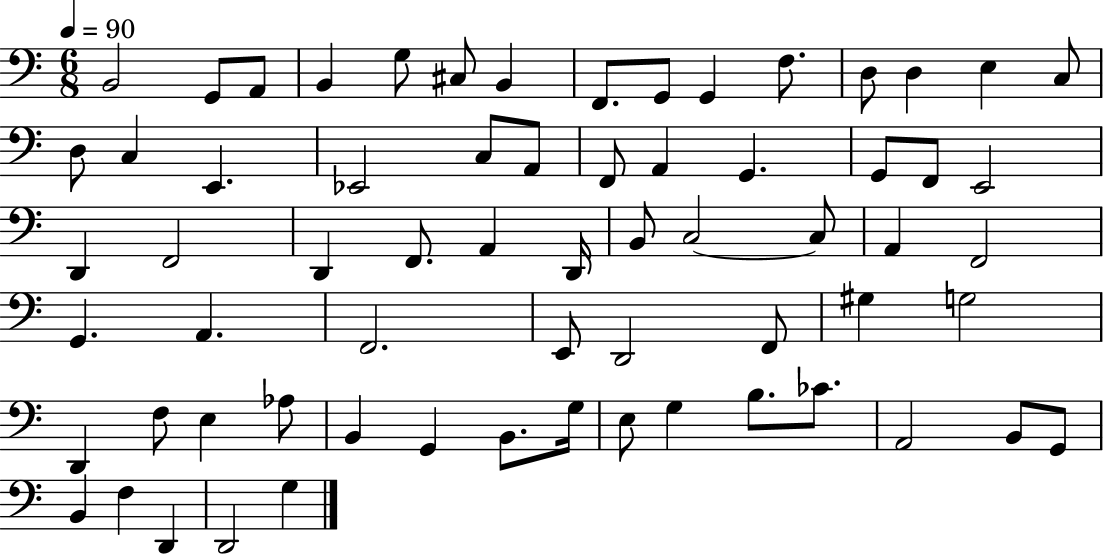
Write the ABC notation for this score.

X:1
T:
M:6/8
L:1/8
Q:1/4=90
K:C clef=bass
B,,4 G,, A,, | B,,2 G, ^C, B,,2 | F,,3/2 G,, G,,2 F,3/2 | D, D,2 E,2 C, |
D, C,2 E,,3 | _E,,4 C, A,, | F,, A,,2 G,,3 | G,, F,, E,,4 |
D,,2 F,,4 | D,,2 F,,3/2 A,,2 D,,/2 | B,, C,4- C, | A,,2 F,,4 |
G,,3 A,,3 | F,,6 | E,, D,,4 F,, | ^G,2 =G,4 |
D,,2 F, E,2 _A, | B,,2 G,,2 B,,3/2 G,/2 | E, G,2 B,3/2 _C3/2 | A,,4 B,, G,, |
B,,2 F,2 D,,2 | D,,4 G,2 |]